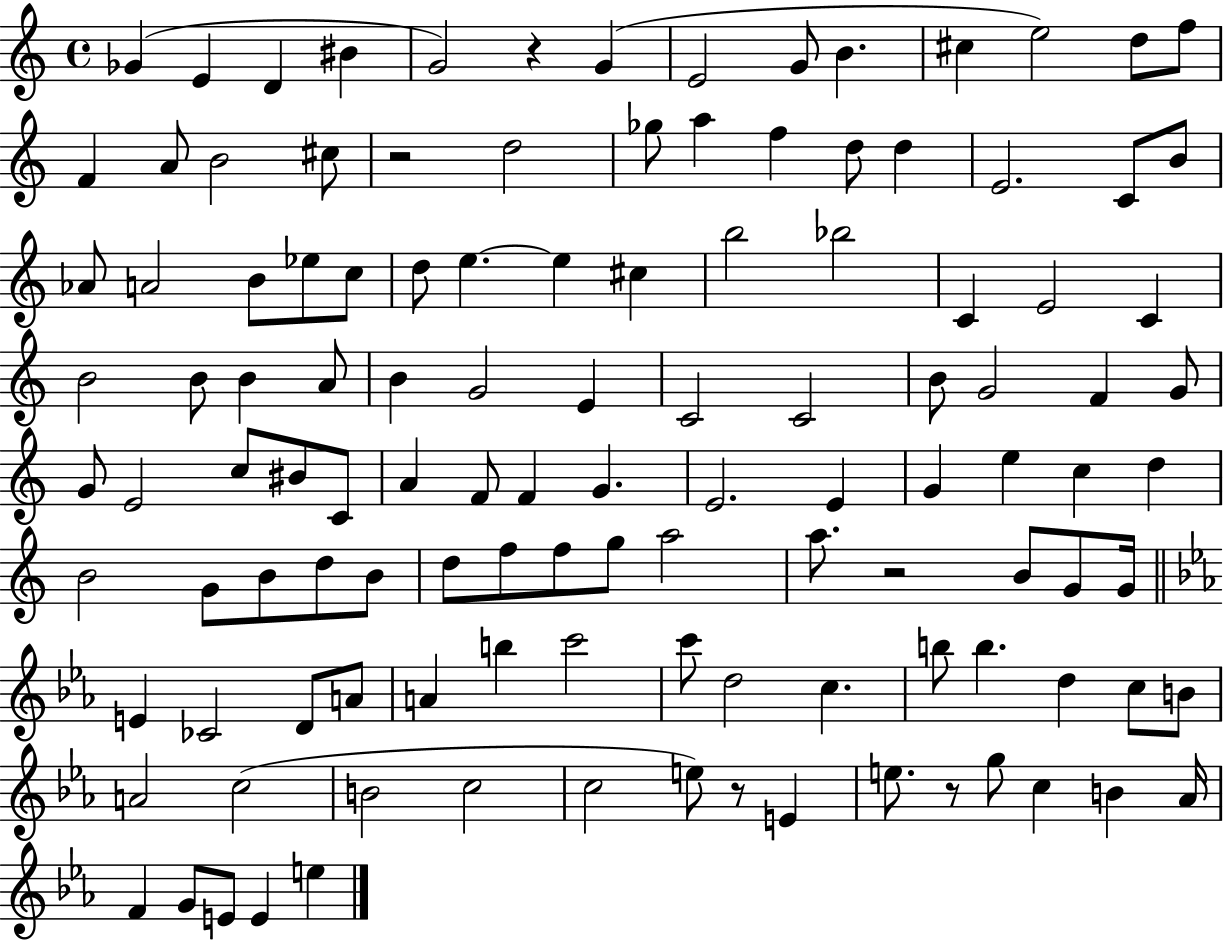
{
  \clef treble
  \time 4/4
  \defaultTimeSignature
  \key c \major
  ges'4( e'4 d'4 bis'4 | g'2) r4 g'4( | e'2 g'8 b'4. | cis''4 e''2) d''8 f''8 | \break f'4 a'8 b'2 cis''8 | r2 d''2 | ges''8 a''4 f''4 d''8 d''4 | e'2. c'8 b'8 | \break aes'8 a'2 b'8 ees''8 c''8 | d''8 e''4.~ e''4 cis''4 | b''2 bes''2 | c'4 e'2 c'4 | \break b'2 b'8 b'4 a'8 | b'4 g'2 e'4 | c'2 c'2 | b'8 g'2 f'4 g'8 | \break g'8 e'2 c''8 bis'8 c'8 | a'4 f'8 f'4 g'4. | e'2. e'4 | g'4 e''4 c''4 d''4 | \break b'2 g'8 b'8 d''8 b'8 | d''8 f''8 f''8 g''8 a''2 | a''8. r2 b'8 g'8 g'16 | \bar "||" \break \key c \minor e'4 ces'2 d'8 a'8 | a'4 b''4 c'''2 | c'''8 d''2 c''4. | b''8 b''4. d''4 c''8 b'8 | \break a'2 c''2( | b'2 c''2 | c''2 e''8) r8 e'4 | e''8. r8 g''8 c''4 b'4 aes'16 | \break f'4 g'8 e'8 e'4 e''4 | \bar "|."
}